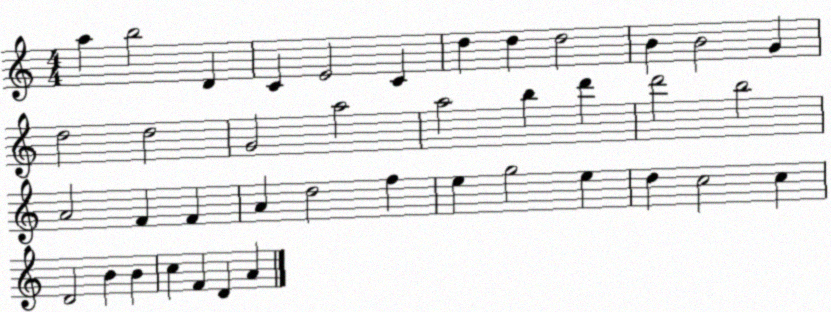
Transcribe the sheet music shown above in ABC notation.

X:1
T:
M:4/4
L:1/8
K:C
a2 b4 D2 | C2 E4 C2 | d2 d2 d4 | B2 B4 G2 |
d4 d4 | G4 a4 | a4 b2 d'2 | d'4 b4 |
A4 F2 F2 | A2 d4 f2 | e2 g4 e2 | d2 c4 c2 |
D4 B2 B2 | c2 F2 D2 A2 |]